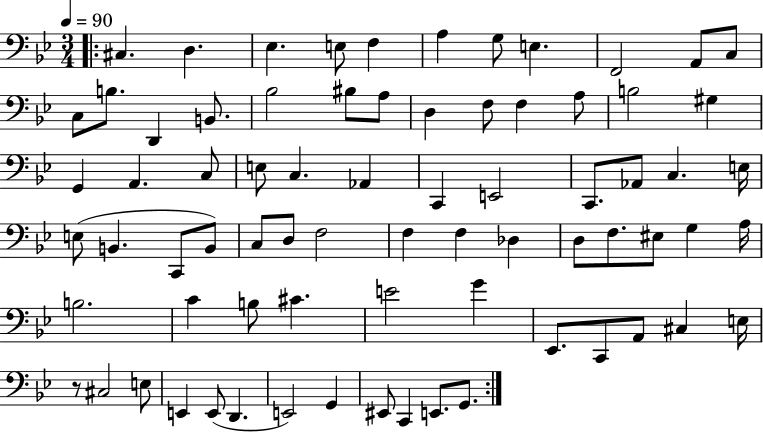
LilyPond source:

{
  \clef bass
  \numericTimeSignature
  \time 3/4
  \key bes \major
  \tempo 4 = 90
  \repeat volta 2 { \bar ".|:" cis4. d4. | ees4. e8 f4 | a4 g8 e4. | f,2 a,8 c8 | \break c8 b8. d,4 b,8. | bes2 bis8 a8 | d4 f8 f4 a8 | b2 gis4 | \break g,4 a,4. c8 | e8 c4. aes,4 | c,4 e,2 | c,8. aes,8 c4. e16 | \break e8( b,4. c,8 b,8) | c8 d8 f2 | f4 f4 des4 | d8 f8. eis8 g4 a16 | \break b2. | c'4 b8 cis'4. | e'2 g'4 | ees,8. c,8 a,8 cis4 e16 | \break r8 cis2 e8 | e,4 e,8( d,4. | e,2) g,4 | eis,8 c,4 e,8. g,8. | \break }
}